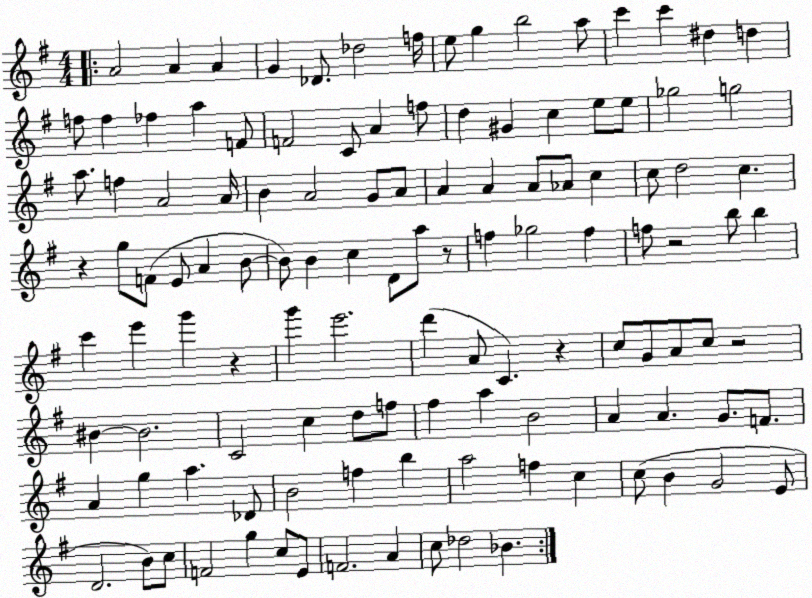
X:1
T:
M:4/4
L:1/8
K:G
|: A4 A2 A2 | G2 _D3/2 _d4 =f/2 | e g2 b4 a | c'2 c'2 ^d2 =d2 |
=f =f2 _f2 a2 =F | =F4 C A2 =f | d2 ^G2 c2 e e | _g4 =g4 |
a3/2 =f2 A4 A/2 | B2 A4 G A | A2 A2 A _A c2 | c d4 c3 |
z2 g (=F E A2 B- | B) B2 c2 D a z | =f2 _g4 =f2 | =f z4 b b2 |
c'2 e'2 g'2 z2 | g'2 e'6 | (d'2 A C3) z2 | c G A c z4 |
^B2- ^B6 | C4 c2 d =f | f2 a2 B4 | A2 A3 G3/2 =F3/2 |
A2 g2 a3 _D | B4 =f2 b2 | a4 =f2 c2 | (c B2 G4 E |
D6 B) c | =F4 g2 c E | =F6 A2 | c _d4 _B3 :|